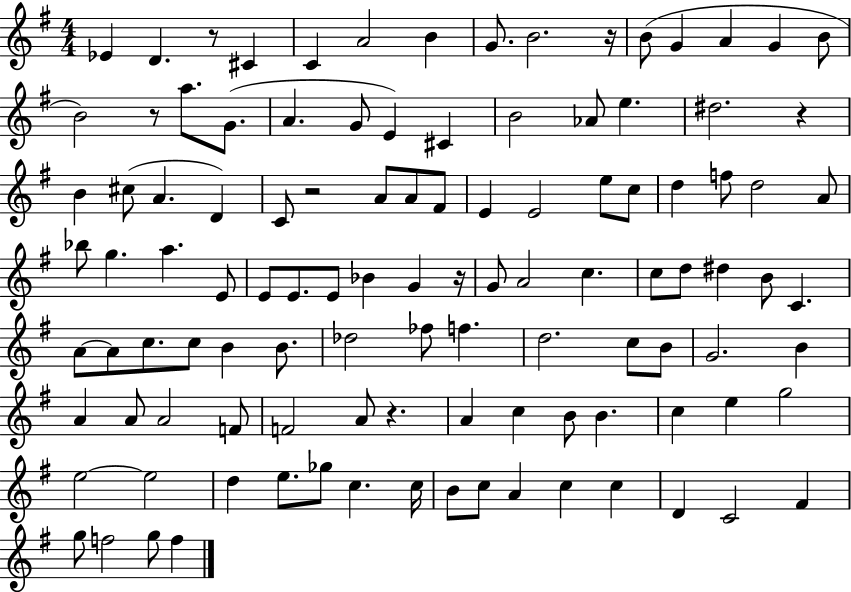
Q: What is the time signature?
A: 4/4